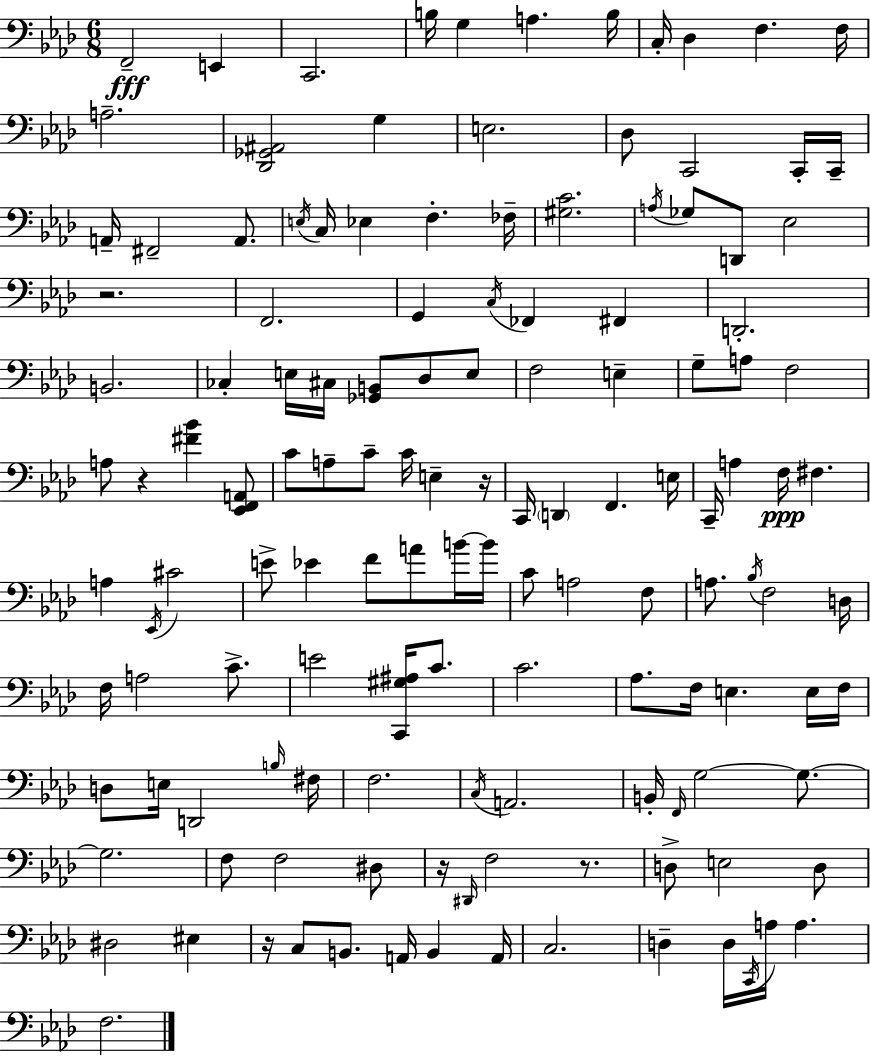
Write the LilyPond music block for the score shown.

{
  \clef bass
  \numericTimeSignature
  \time 6/8
  \key f \minor
  f,2--\fff e,4 | c,2. | b16 g4 a4. b16 | c16-. des4 f4. f16 | \break a2.-- | <des, ges, ais,>2 g4 | e2. | des8 c,2 c,16-. c,16-- | \break a,16-- fis,2-- a,8. | \acciaccatura { e16 } c16 ees4 f4.-. fes16-- | <gis c'>2. | \acciaccatura { a16 } ges8 d,8 ees2 | \break r2. | f,2. | g,4 \acciaccatura { c16 } fes,4 fis,4 | d,2.-. | \break b,2. | ces4-. e16 cis16 <ges, b,>8 des8 e8 | f2 e4-- | g8-- a8 f2 | \break a8 r4 <fis' bes'>4 <ees, f, a,>8 | c'8 a8-- c'8-- c'16 e4-- r16 | c,16 \parenthesize d,4 f,4. e16 | c,16-- a4 f16\ppp fis4. | \break a4 \acciaccatura { ees,16 } cis'2 | e'8-> ees'4 f'8 a'8 b'16~ b'16 | c'8 a2 f8 | a8. \acciaccatura { bes16 } f2 d16 | \break f16 a2 c'8.-> | e'2 <c, gis ais>16 c'8. | c'2. | aes8. f16 e4. e16 f16 | \break d8 e16 d,2 \grace { b16 } fis16 | f2. | \acciaccatura { c16 } a,2. | b,16-. \grace { f,16 } g2~ g8.~ | \break g2. | f8 f2 dis8 | r16 \grace { dis,16 } f2 r8. | d8-> e2 d8 | \break dis2 eis4 | r16 c8 b,8. a,16 b,4 a,16 | c2. | d4-- d16 \acciaccatura { c,16 } a16 a4. | \break f2. | \bar "|."
}